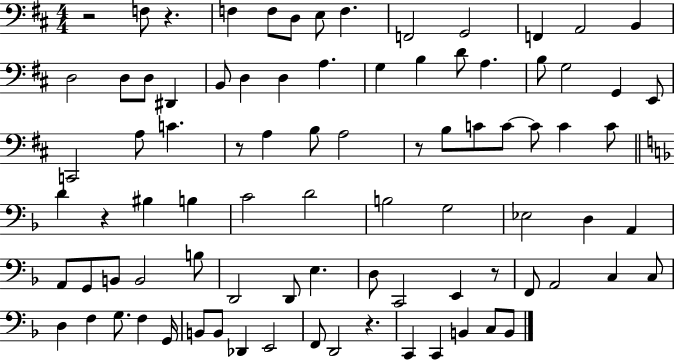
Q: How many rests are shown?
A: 7